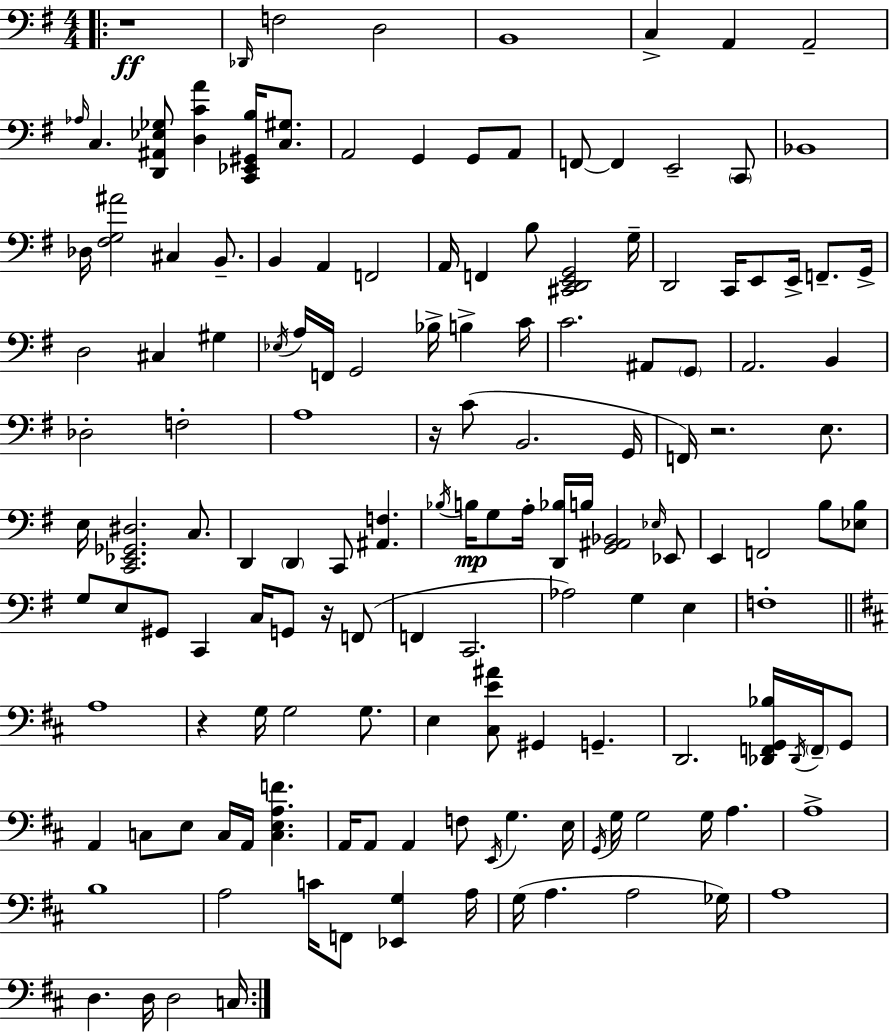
R/w {Db2/s} F3/h D3/h B2/w C3/q A2/q A2/h {Ab3/s} C3/q. [D2,A#2,Eb3,Gb3]/e [D3,C4,A4]/q [C2,Eb2,G#2,B3]/s [C3,G#3]/e. A2/h G2/q G2/e A2/e F2/e F2/q E2/h C2/e Bb2/w Db3/s [F#3,G3,A#4]/h C#3/q B2/e. B2/q A2/q F2/h A2/s F2/q B3/e [C#2,D2,E2,G2]/h G3/s D2/h C2/s E2/e E2/s F2/e. G2/s D3/h C#3/q G#3/q {Eb3/s} A3/s F2/s G2/h Bb3/s B3/q C4/s C4/h. A#2/e G2/e A2/h. B2/q Db3/h F3/h A3/w R/s C4/e B2/h. G2/s F2/s R/h. E3/e. E3/s [C2,Eb2,Gb2,D#3]/h. C3/e. D2/q D2/q C2/e [A#2,F3]/q. {Bb3/s} B3/s G3/e A3/s [D2,Bb3]/s B3/s [G2,A#2,Bb2]/h {Eb3/s} Eb2/e E2/q F2/h B3/e [Eb3,B3]/e G3/e E3/e G#2/e C2/q C3/s G2/e R/s F2/e F2/q C2/h. Ab3/h G3/q E3/q F3/w A3/w R/q G3/s G3/h G3/e. E3/q [C#3,E4,A#4]/e G#2/q G2/q. D2/h. [Db2,F2,G2,Bb3]/s {Db2/s} F2/s G2/e A2/q C3/e E3/e C3/s A2/s [C3,E3,A3,F4]/q. A2/s A2/e A2/q F3/e {E2/s} G3/q. E3/s {G2/s} G3/s G3/h G3/s A3/q. A3/w B3/w A3/h C4/s F2/e [Eb2,G3]/q A3/s G3/s A3/q. A3/h Gb3/s A3/w D3/q. D3/s D3/h C3/s